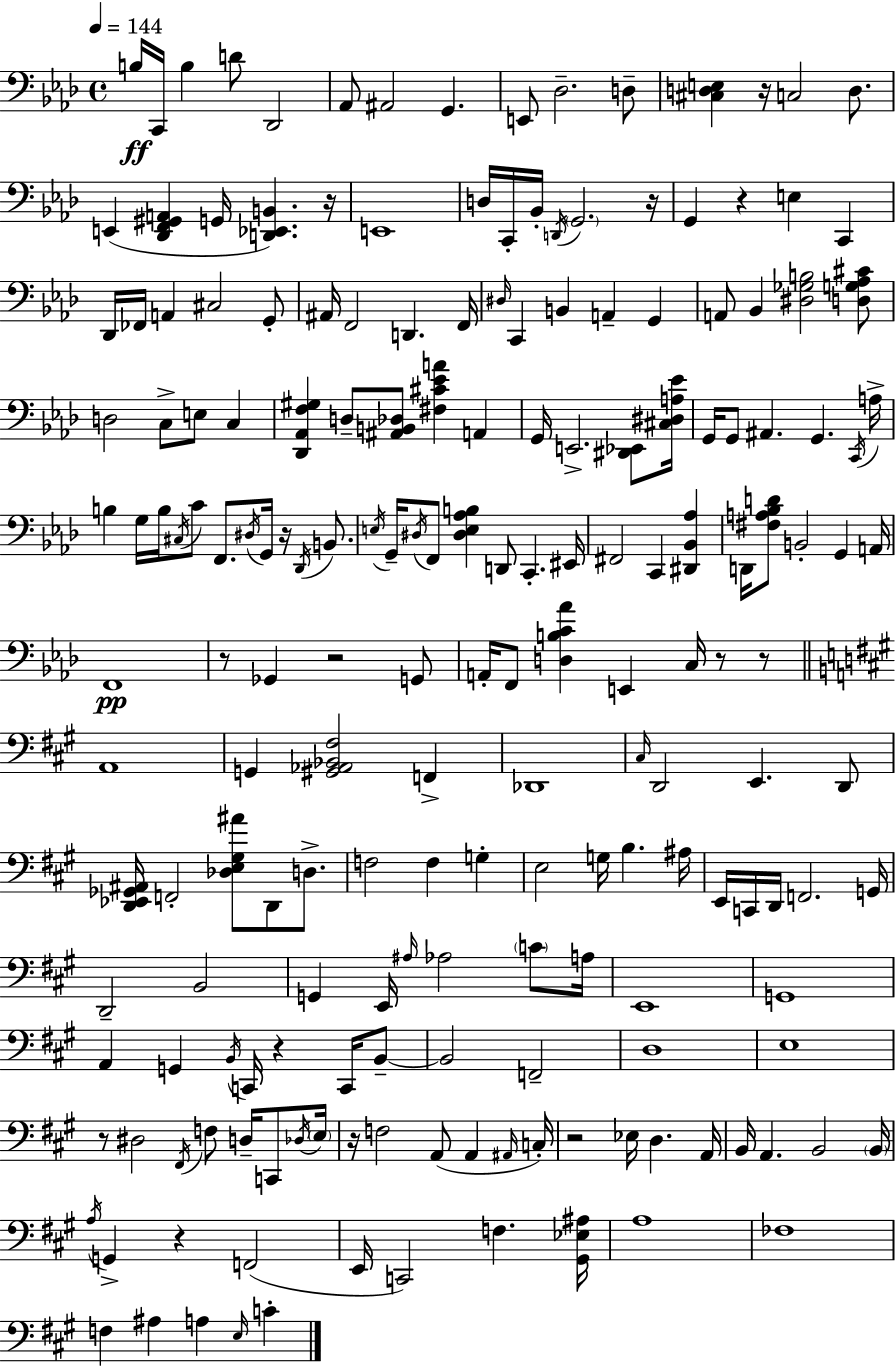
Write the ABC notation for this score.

X:1
T:
M:C
L:1/8
Q:1/4=144
K:Fm clef=bass
!ff!=B,/2 C,,/2 =B,2 =D _D,,4 | A,, ^A,,4 G,,3 | =E,, !tenuto!D,6 !tenuto!=D, | [^C,=D,=E,]2 z/2 =C,4 =D,3/2 |
(=E,,2 [D,,F,,^G,,=A,,]2 =G,,/2 [=D,,_E,,=B,,]3) z/2 | =E,,8 | =D,/2 .C,,/2 .B,,/2 {/=D,,/2} G,,6 z/2 | G,,2 z2 =E,2 C,,2 |
D,,/2 _F,,/2 =A,,2 ^C,4 .G,, | ^A,,/2 F,,4 =D,,3 F,,/2 | {^D,/2} C,,2 =B,,2 !tenuto!=A,,2 G,,2 | =A,, B,,2 [^D,_G,=B,]4 [=D,=G,_A,^C] |
=D,4 !accent!C, =E, C,2 | [D,,A,,F,^G,]2 !tenuto!=D, [^A,,=B,,_D,] [^F,^CE=A]2 =A,,2 | G,,/2 !accent!=E,,6 [^D,,_E,,] [^C,^D,=A,_E]/2 | G,,/2 G,, ^A,,3 G,,3 {/C,,/2} !accent!=A,/2 |
=B,2 G,/2 =B,/2 {/^C,/2} =C F,,3/2 {/^D,/2} G,,/2 z/2 {/_D,,/2} =B,,3/2 | {/=E,/2} !tenuto!G,,/2 {/^D,/2} F,, [^D,=E,A,=B,]2 =D,, .C,,3 ^E,,/2 | ^F,,4 C,,2 [^D,,B,,A,]2 | =D,,/2 [^F,=A,B,=D] .=B,,4 G,,2 =A,,/2 |
!pp!F,,8 | z _G,,2 z4 =G,, | .=A,,/2 F,, [=D,=B,C_A]2 =E,,2 C,/2 z z ||
K:A clef=bass
A,,8 | =G,,2 [^G,,_A,,_B,,F,]4 !accent!=F,,2 | _D,,8 | {C,/2} D,,4 E,,3 D,, |
[D,,_E,,_G,,^A,,]/2 .=F,,4 [_D,=E,^G,^A] =D,, !accent!=D,3/2 | =F,4 =F,2 .=G,2 | E,4 =G,/2 B,3 ^A,/2 | E,,/2 =C,,/2 D,,/2 =F,,6 =G,,/2 |
!tenuto!D,,4 B,,4 | =G,,2 E,,/2 {^A,/2} _A,4 =C =A,/2 | E,,8 | =G,,8 |
A,,2 =G,,2 {/B,,/2} =C,,/2 z2 =C,,/2 !tenuto!B,,- | B,,4 !tenuto!=F,,4 | D,8 | E,8 |
z ^D,4 {/F,,/2} =F, !tenuto!=D,/2 =C,, {/_D,/2} E,/2 | z/2 =F,4 (A,, A,,2 {^A,,/2} .=C,/2) | z4 _E,/2 D,3 A,,/2 | B,,/2 A,,3 B,,4 B,,/2 |
{/A,/2} !accent!=G,,2 z2 (=F,,4 | E,,/2 =C,,4) =F,3 [G,,_E,^A,]/2 | A,8 | _F,8 |
=F,2 ^A,2 =A,2 {E,/2} .=C2 |]